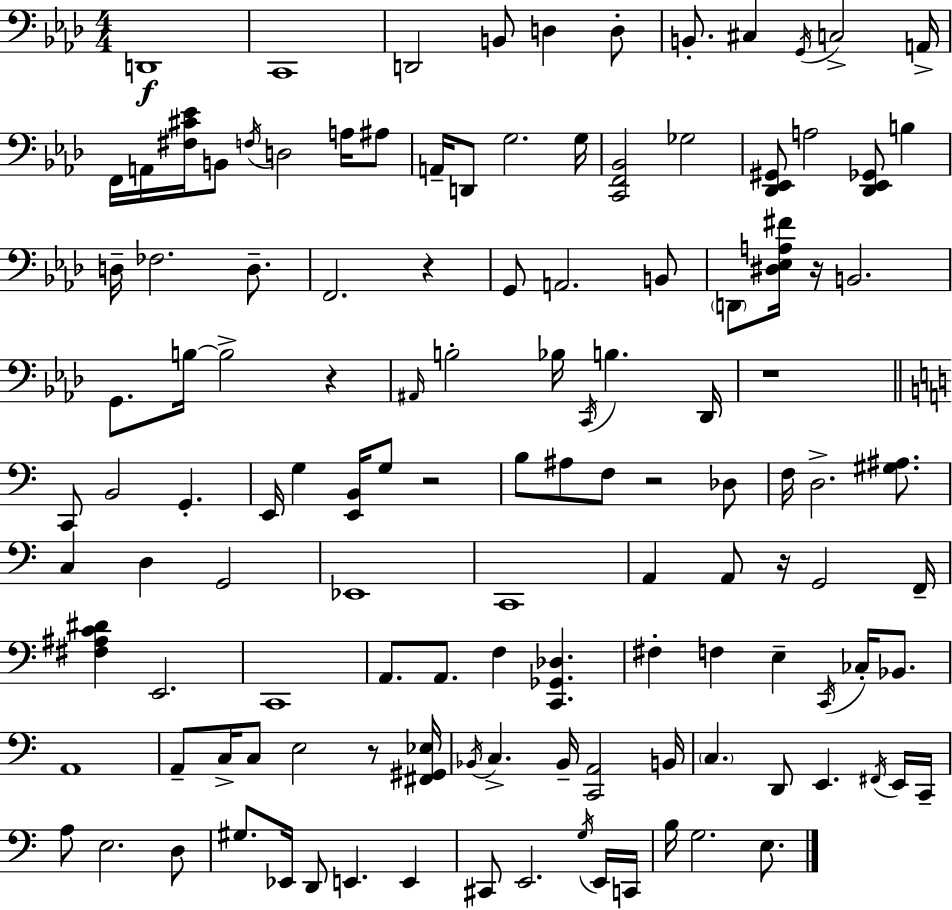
X:1
T:
M:4/4
L:1/8
K:Ab clef=bass
!f!=D,,8 | C,,8 | =D,,4 =B,, =D,2 .=D, | .=B,,3/2 ^C,2 {/G,,/2} !accent!=C,4 !accent!=A,,/2 |
F,,/2 =A,,/2 [^F,^CE]/2 =B,, {/=F,/2} =D,4 =A,/2 ^A, | !tenuto!=A,,/2 =D,, G,6 G,/2 | [C,,F,,B,,]4 _G,4 | [D,,E,,^G,,] =A,4 [D,,E,,_G,,] =B,2 |
!tenuto!=D,/2 _F,6 !tenuto!=D,3/2 | F,,6 z2 | G,, =A,,6 =B,, | =D,, [^D,E,=A,^F]/2 z/2 =B,,6 |
G,,3/2 =B,/2- !accent!=B,4 z2 | {^A,,/2} .=B,4 _B,/2 {/C,,/2} =B,3 D,,/2 | z8 ||
K:C clef=bass
C,, B,,4 .G,,3 | E,,/2 G,2 [E,,B,,]/2 G, z4 | B, ^A, F, z4 _D, | F,/2 !accent!D,6 [^G,^A,]3/2 |
C,2 D,2 G,,4 | _E,,8 | C,,8 | A,,2 A,, z/2 G,,4 !tenuto!F,,/2 |
[^F,^A,C^D]2 E,,6 | C,,8 | A,,3/2 A,,3/2 F,2 [C,,_G,,_D,]3 | .^F,2 =F,2 !tenuto!E,2 {/C,,/2} ._C,/2 _B,,3/2 |
A,,8 | !tenuto!A,, !accent!C,/2 C, E,4 z [^F,,^G,,_E,]/2 | {/_B,,/2} !accent!C,3 !tenuto!_B,,/2 [C,,A,,]4 =B,,/2 | C,3 D,, E,,3 {/^F,,/2} E,,/2 !tenuto!C,,/2 |
A, E,6 D, | ^G,3/2 _E,,/2 D,, =E,,3 =E,,2 | ^C,, E,,6 {/G,/2} E,,/2 =C,,/2 | B,/2 G,6 E,3/2 |]